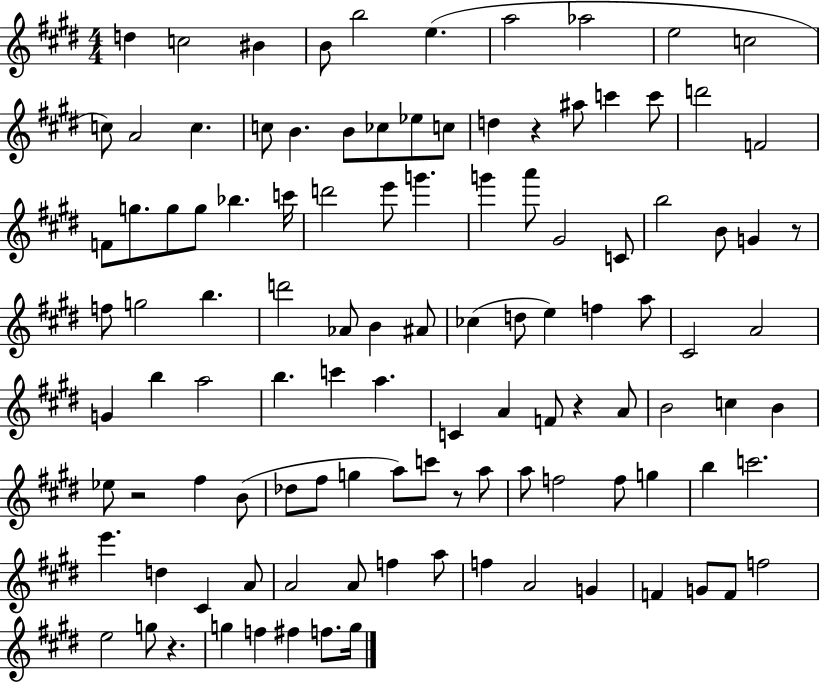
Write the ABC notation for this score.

X:1
T:
M:4/4
L:1/8
K:E
=d2 =c4 ^B2 | B b4 (e3 | a4 _a4 | e4 =c4 |
=c) A4 =c3 | =c B3 B _c _e =c | =d2 z2 ^a =c'2 =c' | =d'4 =F4 |
=F =g3/2 =g =g _b3 =c'/2 | =d'4 e' =g'3 | =g'2 a' ^G4 =C | b4 B =G2 z |
=f =g4 b3 | =d'4 _A B2 ^A | (_c2 =d e2) =f2 a | C4 A4 |
=G2 b2 a4 | b3 =c'2 a3 | =C2 A2 =F z2 A | B4 =c2 B2 |
_e z4 f2 (B | _d f =g2 a) =c' z a | a =f4 =f =g2 | b2 =c'6 |
e'3 =d2 C2 A | A4 A =f2 a | =f2 A4 =G2 | =F2 =G =F =f4 |
e4 =g z3 | =g2 =f2 ^f2 =f3/2 =g/2 |]